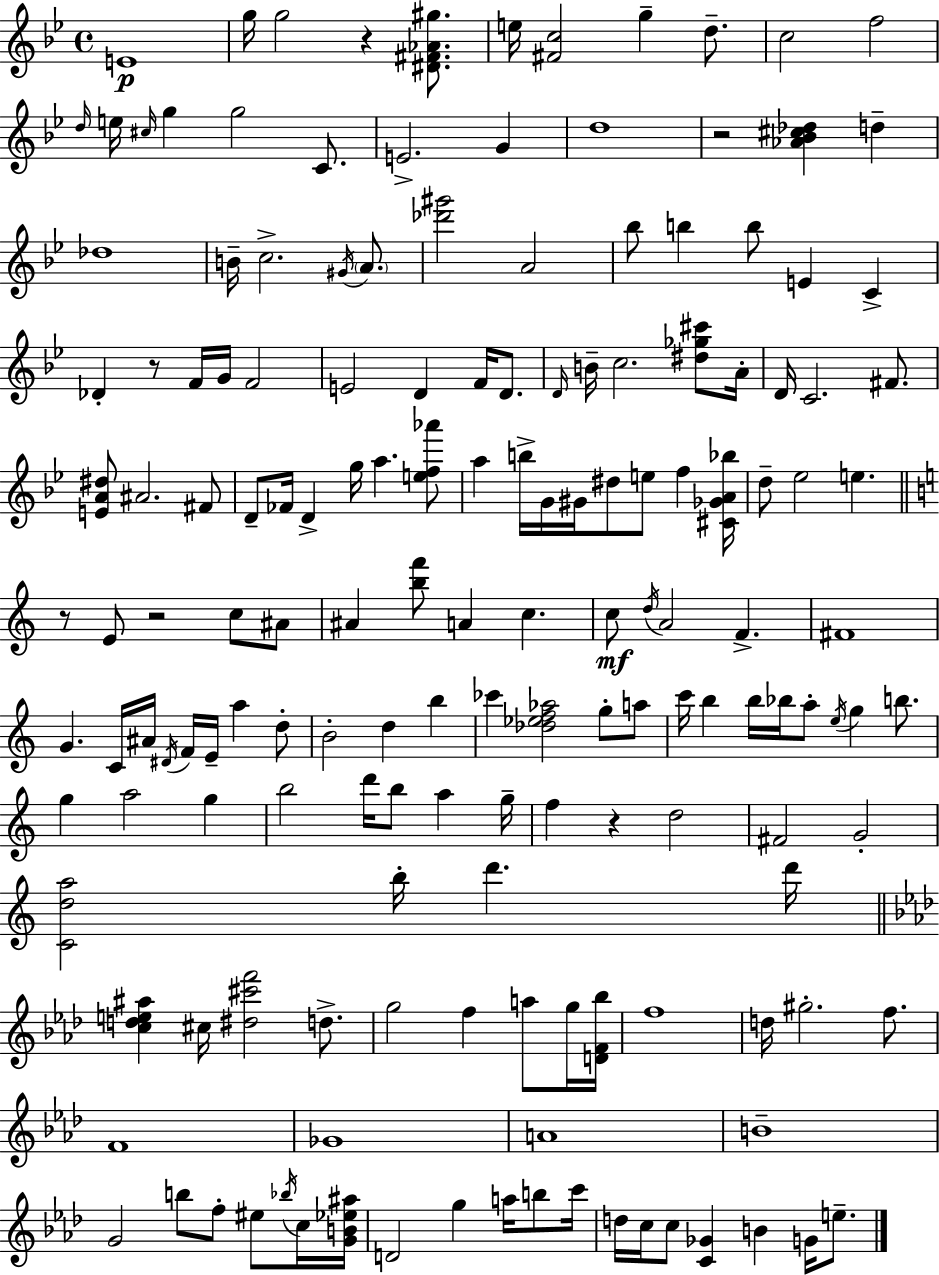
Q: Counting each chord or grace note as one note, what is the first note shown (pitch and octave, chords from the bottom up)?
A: E4